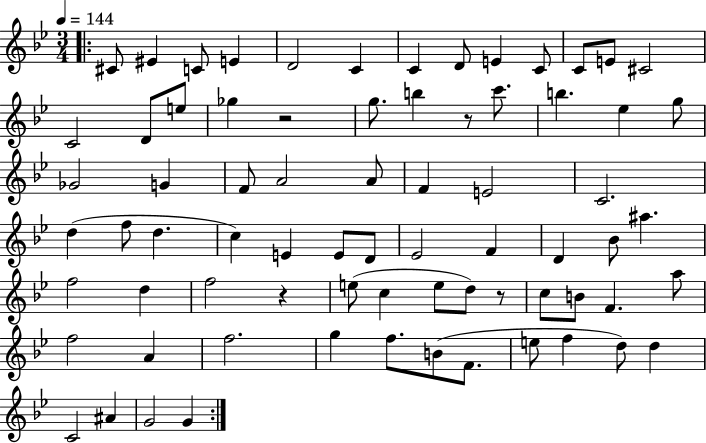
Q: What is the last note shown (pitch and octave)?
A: G4